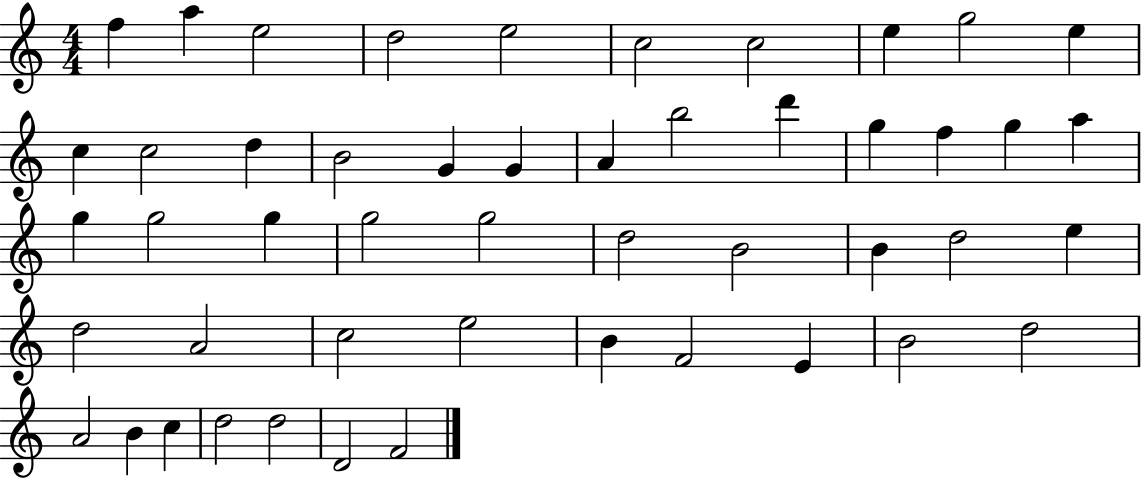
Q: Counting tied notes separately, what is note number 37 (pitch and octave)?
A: E5